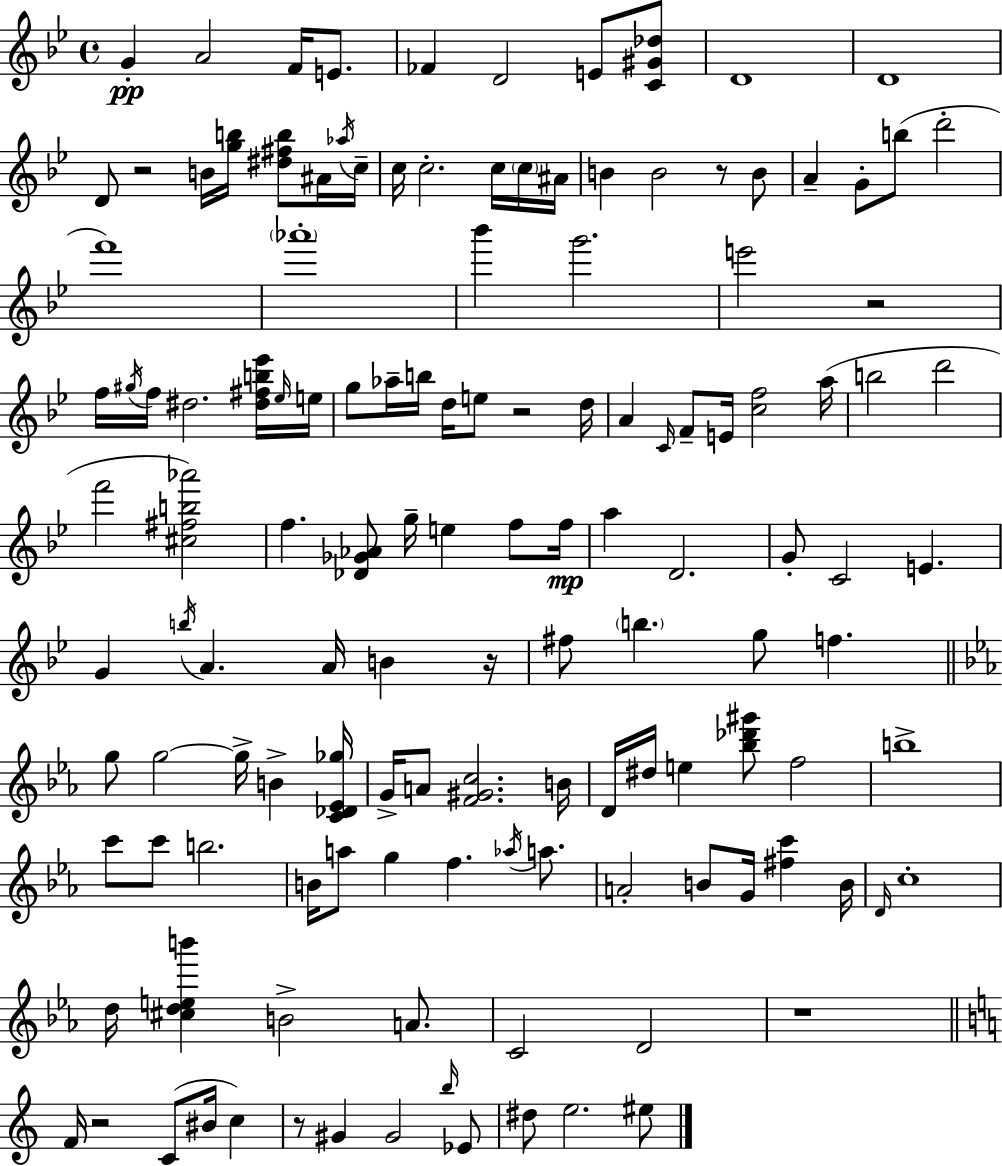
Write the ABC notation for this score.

X:1
T:
M:C
L:1/8
K:Bb
!pp!.G2 A4 F/2 =E3/2 | _F2 D4 =E [C^G_d] | D8 | D8 |
D z4 =B/2 [g=b]/2 [^d^f=b] ^A/2 {/_a/2} !tenuto!c/2 | c/2 .c6 c/2 c/2 ^A/2 | =B2 =B4 z =B | !tenuto!A2 .G (=b .d'4 |
f'8) | ._a'8 | b'2 g'6 | =e'4 z4 |
f/2 {/^g/2} f/2 ^d6 [^d^f=be']/2 {e/2} =e/2 | g !tenuto!_a/2 =b/2 d/2 =e z4 d/2 | A2 {C/2} !tenuto!F =E/2 [cf]4 (a/2 | =b4 d'4 |
f'4 [^c^f=b_a']4) | f3 [_D_G_A] !tenuto!=g/2 =e2 f !mp!f/2 | a2 D6 | .G C4 =E3 |
G2 {/=b/2} A3 A/2 =B2 z/2 | ^f =b3 g =f3 ||
K:Eb
g g4- !accent!g/2 !accent!=B2 [C_DE_g]/2 | !accent!G/2 =A [F^Gc]6 =B/2 | D/2 ^d/2 =e2 [b_d'^g'] f4 | !accent!=b8 |
c' c' =b6 | =B/2 =a g2 f3 {/_a/2} =a3/2 | .=A4 =B G/2 [^fc']2 =B/2 | {D/2} .c8 |
d/2 [^cd=e=b']2 !accent!=B4 =A3/2 | C4 D4 | z8 ||
K:C
F/2 z4 (C ^B/2 c2) | z ^G2 ^G4 {b/2} _E | ^d e6 ^e |]